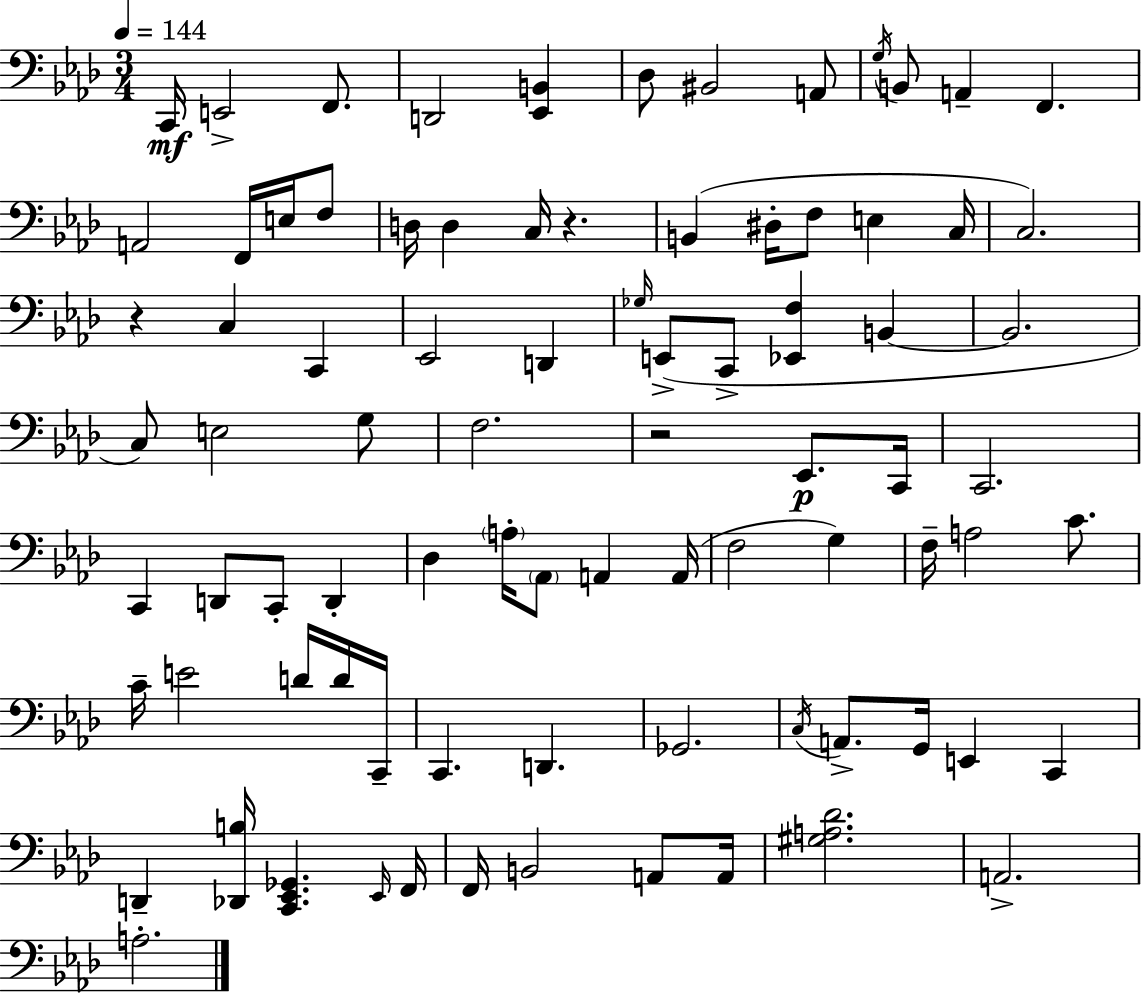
{
  \clef bass
  \numericTimeSignature
  \time 3/4
  \key f \minor
  \tempo 4 = 144
  c,16\mf e,2-> f,8. | d,2 <ees, b,>4 | des8 bis,2 a,8 | \acciaccatura { g16 } b,8 a,4-- f,4. | \break a,2 f,16 e16 f8 | d16 d4 c16 r4. | b,4( dis16-. f8 e4 c16 | c2.) | \break r4 c4 c,4 | ees,2 d,4 | \grace { ges16 } e,8->( c,8-> <ees, f>4 b,4~ | b,2. | \break c8) e2 g8 | f2. | r2 ees,8.\p c,16 | c,2. | \break c,4 d,8 c,8-. d,4-. | des4 \parenthesize a16-. \parenthesize aes,8 a,4 a,16( | f2 g4) | f16-- a2 c'8. | \break c'16-- e'2 d'16 d'16 c,16-- | c,4. d,4. | ges,2. | \acciaccatura { c16 } a,8.-> g,16 e,4 c,4 | \break d,4-- <des, b>16 <c, ees, ges,>4. \grace { ees,16 } f,16 | f,16 b,2 a,8 a,16 | <gis a des'>2. | a,2.-> | \break a2.-. | \bar "|."
}